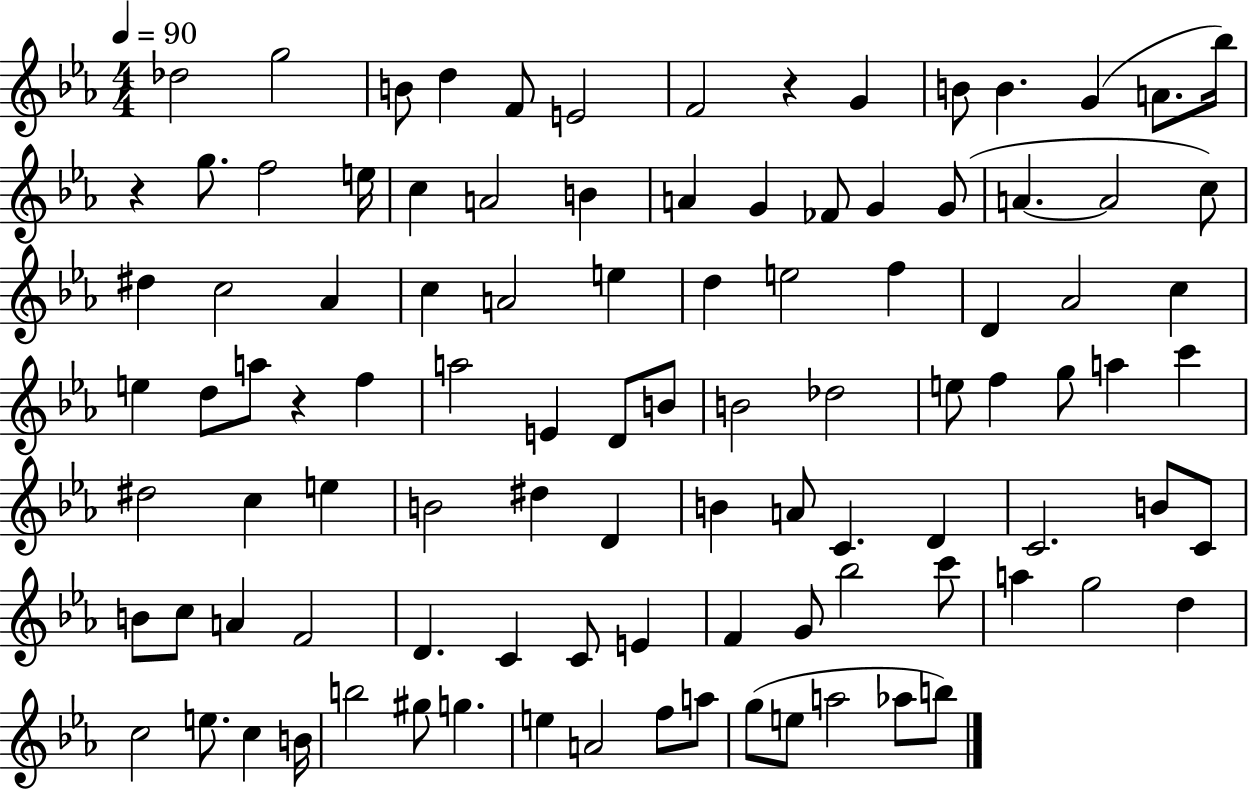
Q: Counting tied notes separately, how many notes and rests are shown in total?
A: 101